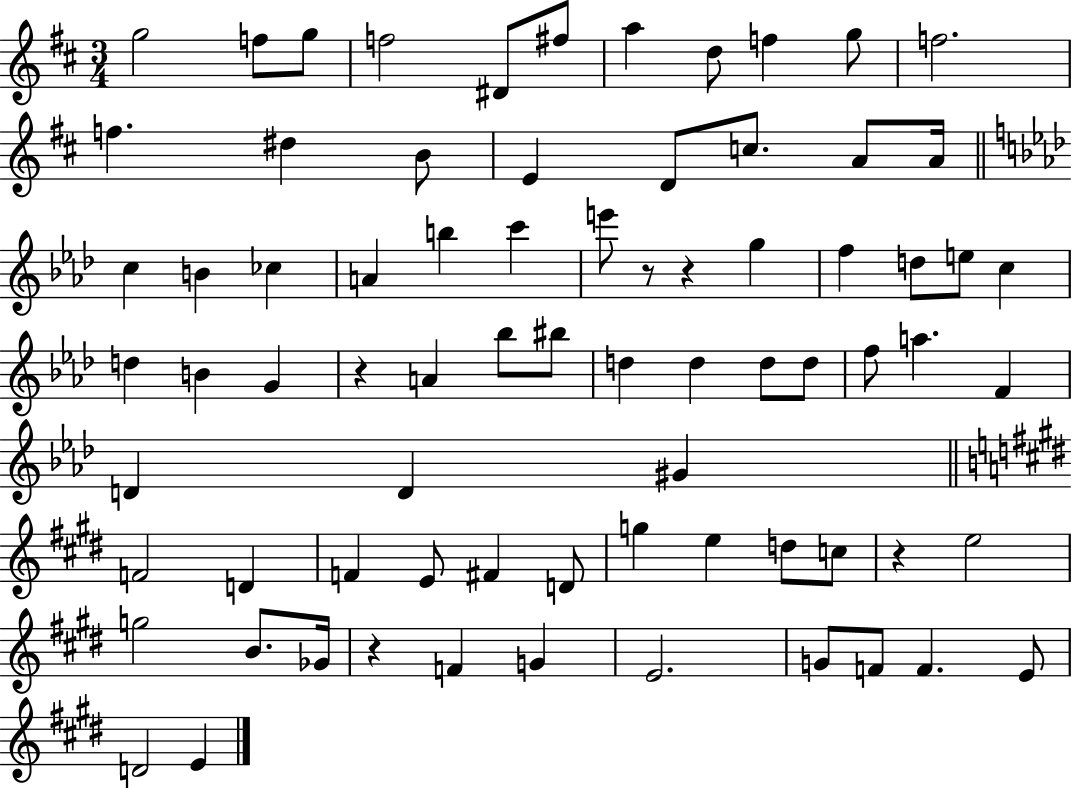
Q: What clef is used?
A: treble